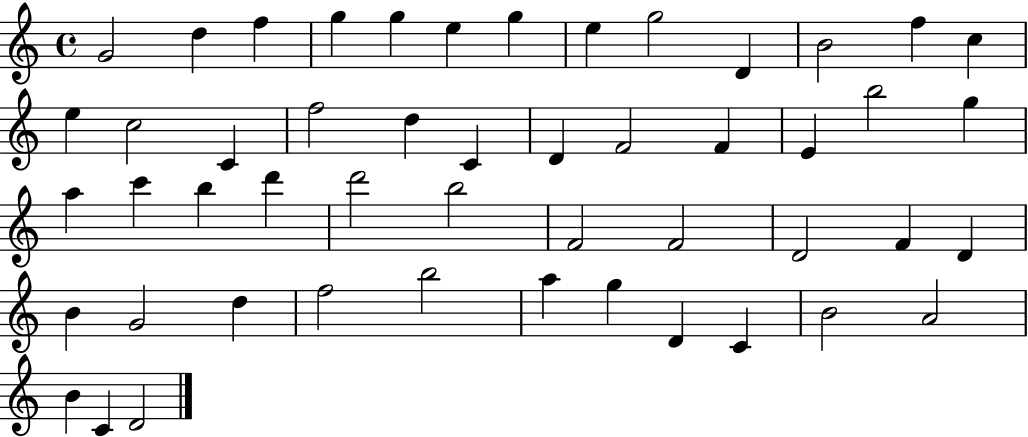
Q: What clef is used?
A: treble